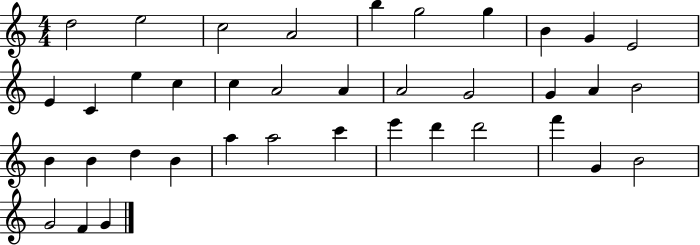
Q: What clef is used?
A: treble